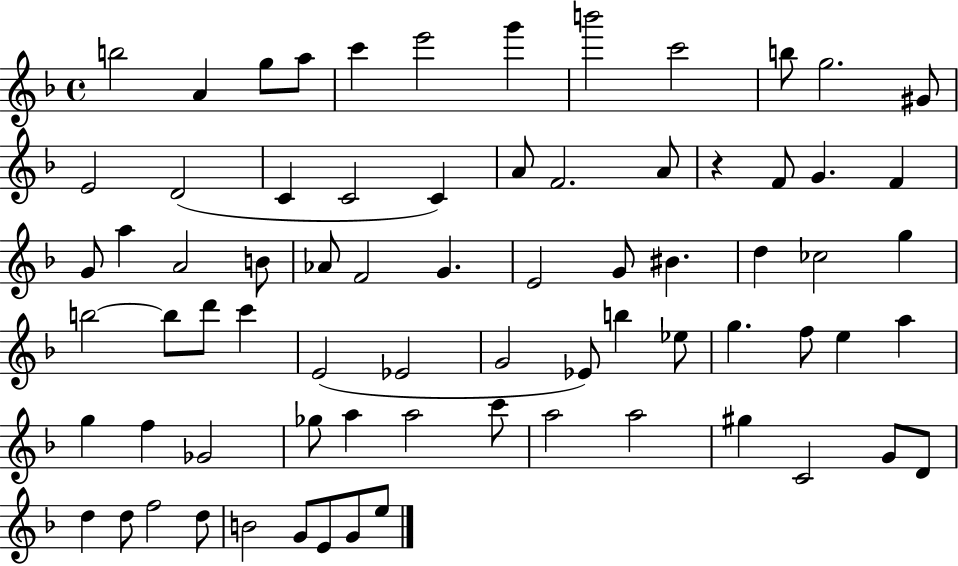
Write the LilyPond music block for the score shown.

{
  \clef treble
  \time 4/4
  \defaultTimeSignature
  \key f \major
  b''2 a'4 g''8 a''8 | c'''4 e'''2 g'''4 | b'''2 c'''2 | b''8 g''2. gis'8 | \break e'2 d'2( | c'4 c'2 c'4) | a'8 f'2. a'8 | r4 f'8 g'4. f'4 | \break g'8 a''4 a'2 b'8 | aes'8 f'2 g'4. | e'2 g'8 bis'4. | d''4 ces''2 g''4 | \break b''2~ b''8 d'''8 c'''4 | e'2( ees'2 | g'2 ees'8) b''4 ees''8 | g''4. f''8 e''4 a''4 | \break g''4 f''4 ges'2 | ges''8 a''4 a''2 c'''8 | a''2 a''2 | gis''4 c'2 g'8 d'8 | \break d''4 d''8 f''2 d''8 | b'2 g'8 e'8 g'8 e''8 | \bar "|."
}